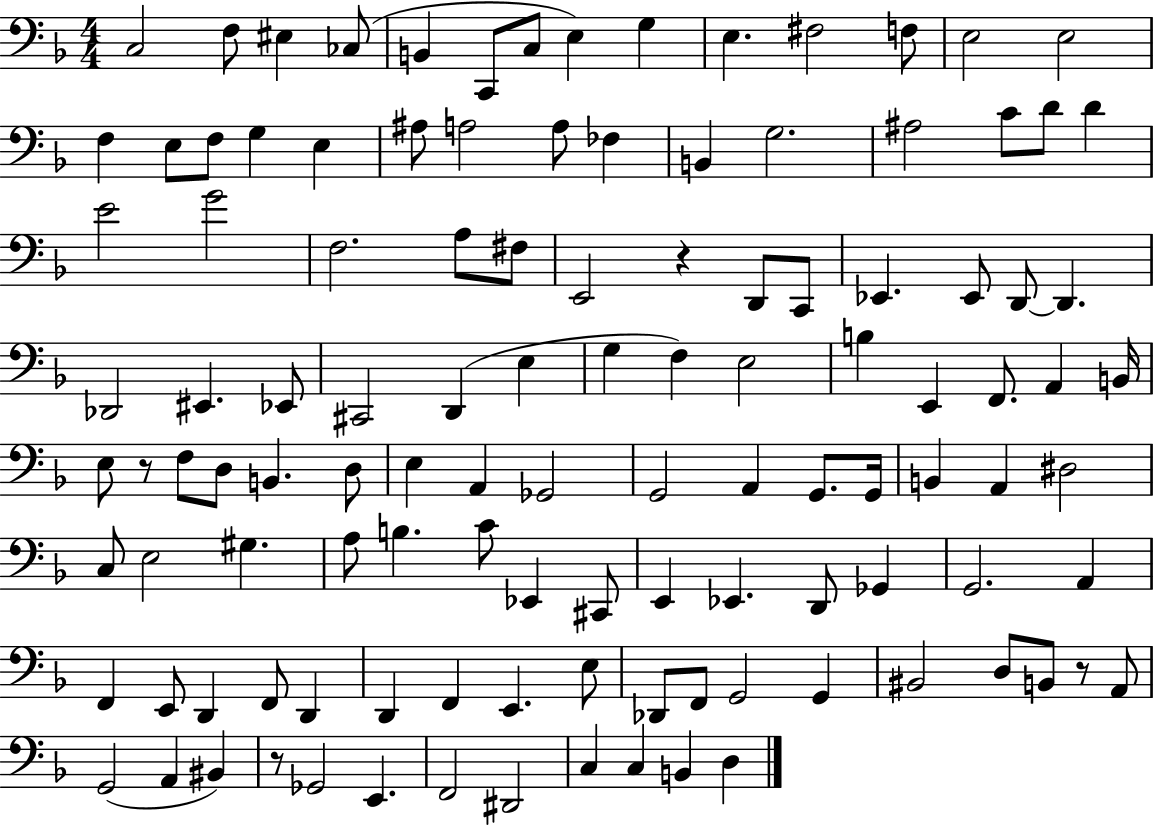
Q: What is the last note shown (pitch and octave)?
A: D3